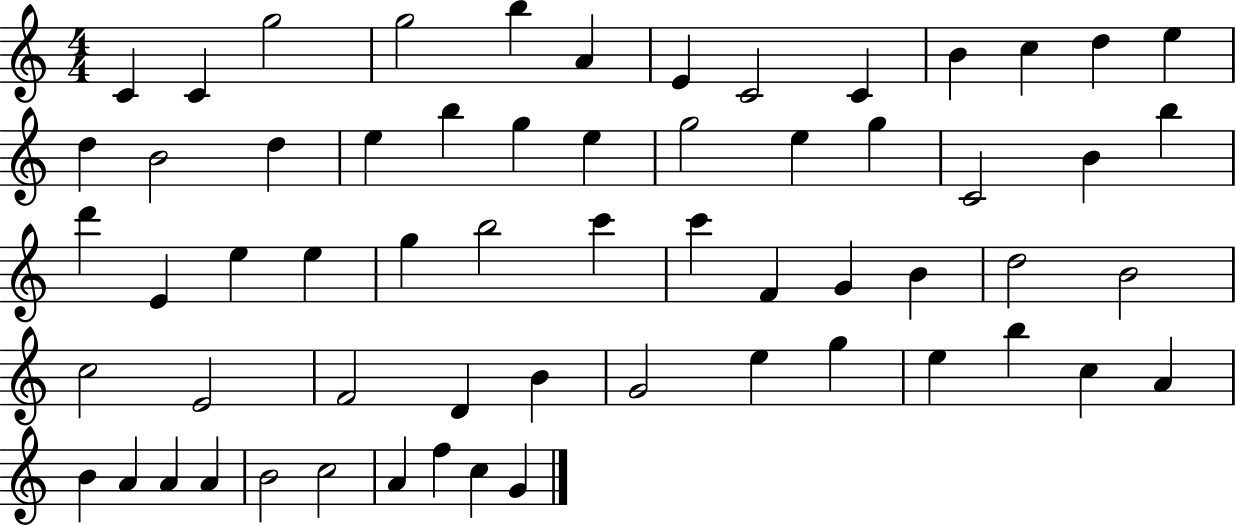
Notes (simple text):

C4/q C4/q G5/h G5/h B5/q A4/q E4/q C4/h C4/q B4/q C5/q D5/q E5/q D5/q B4/h D5/q E5/q B5/q G5/q E5/q G5/h E5/q G5/q C4/h B4/q B5/q D6/q E4/q E5/q E5/q G5/q B5/h C6/q C6/q F4/q G4/q B4/q D5/h B4/h C5/h E4/h F4/h D4/q B4/q G4/h E5/q G5/q E5/q B5/q C5/q A4/q B4/q A4/q A4/q A4/q B4/h C5/h A4/q F5/q C5/q G4/q